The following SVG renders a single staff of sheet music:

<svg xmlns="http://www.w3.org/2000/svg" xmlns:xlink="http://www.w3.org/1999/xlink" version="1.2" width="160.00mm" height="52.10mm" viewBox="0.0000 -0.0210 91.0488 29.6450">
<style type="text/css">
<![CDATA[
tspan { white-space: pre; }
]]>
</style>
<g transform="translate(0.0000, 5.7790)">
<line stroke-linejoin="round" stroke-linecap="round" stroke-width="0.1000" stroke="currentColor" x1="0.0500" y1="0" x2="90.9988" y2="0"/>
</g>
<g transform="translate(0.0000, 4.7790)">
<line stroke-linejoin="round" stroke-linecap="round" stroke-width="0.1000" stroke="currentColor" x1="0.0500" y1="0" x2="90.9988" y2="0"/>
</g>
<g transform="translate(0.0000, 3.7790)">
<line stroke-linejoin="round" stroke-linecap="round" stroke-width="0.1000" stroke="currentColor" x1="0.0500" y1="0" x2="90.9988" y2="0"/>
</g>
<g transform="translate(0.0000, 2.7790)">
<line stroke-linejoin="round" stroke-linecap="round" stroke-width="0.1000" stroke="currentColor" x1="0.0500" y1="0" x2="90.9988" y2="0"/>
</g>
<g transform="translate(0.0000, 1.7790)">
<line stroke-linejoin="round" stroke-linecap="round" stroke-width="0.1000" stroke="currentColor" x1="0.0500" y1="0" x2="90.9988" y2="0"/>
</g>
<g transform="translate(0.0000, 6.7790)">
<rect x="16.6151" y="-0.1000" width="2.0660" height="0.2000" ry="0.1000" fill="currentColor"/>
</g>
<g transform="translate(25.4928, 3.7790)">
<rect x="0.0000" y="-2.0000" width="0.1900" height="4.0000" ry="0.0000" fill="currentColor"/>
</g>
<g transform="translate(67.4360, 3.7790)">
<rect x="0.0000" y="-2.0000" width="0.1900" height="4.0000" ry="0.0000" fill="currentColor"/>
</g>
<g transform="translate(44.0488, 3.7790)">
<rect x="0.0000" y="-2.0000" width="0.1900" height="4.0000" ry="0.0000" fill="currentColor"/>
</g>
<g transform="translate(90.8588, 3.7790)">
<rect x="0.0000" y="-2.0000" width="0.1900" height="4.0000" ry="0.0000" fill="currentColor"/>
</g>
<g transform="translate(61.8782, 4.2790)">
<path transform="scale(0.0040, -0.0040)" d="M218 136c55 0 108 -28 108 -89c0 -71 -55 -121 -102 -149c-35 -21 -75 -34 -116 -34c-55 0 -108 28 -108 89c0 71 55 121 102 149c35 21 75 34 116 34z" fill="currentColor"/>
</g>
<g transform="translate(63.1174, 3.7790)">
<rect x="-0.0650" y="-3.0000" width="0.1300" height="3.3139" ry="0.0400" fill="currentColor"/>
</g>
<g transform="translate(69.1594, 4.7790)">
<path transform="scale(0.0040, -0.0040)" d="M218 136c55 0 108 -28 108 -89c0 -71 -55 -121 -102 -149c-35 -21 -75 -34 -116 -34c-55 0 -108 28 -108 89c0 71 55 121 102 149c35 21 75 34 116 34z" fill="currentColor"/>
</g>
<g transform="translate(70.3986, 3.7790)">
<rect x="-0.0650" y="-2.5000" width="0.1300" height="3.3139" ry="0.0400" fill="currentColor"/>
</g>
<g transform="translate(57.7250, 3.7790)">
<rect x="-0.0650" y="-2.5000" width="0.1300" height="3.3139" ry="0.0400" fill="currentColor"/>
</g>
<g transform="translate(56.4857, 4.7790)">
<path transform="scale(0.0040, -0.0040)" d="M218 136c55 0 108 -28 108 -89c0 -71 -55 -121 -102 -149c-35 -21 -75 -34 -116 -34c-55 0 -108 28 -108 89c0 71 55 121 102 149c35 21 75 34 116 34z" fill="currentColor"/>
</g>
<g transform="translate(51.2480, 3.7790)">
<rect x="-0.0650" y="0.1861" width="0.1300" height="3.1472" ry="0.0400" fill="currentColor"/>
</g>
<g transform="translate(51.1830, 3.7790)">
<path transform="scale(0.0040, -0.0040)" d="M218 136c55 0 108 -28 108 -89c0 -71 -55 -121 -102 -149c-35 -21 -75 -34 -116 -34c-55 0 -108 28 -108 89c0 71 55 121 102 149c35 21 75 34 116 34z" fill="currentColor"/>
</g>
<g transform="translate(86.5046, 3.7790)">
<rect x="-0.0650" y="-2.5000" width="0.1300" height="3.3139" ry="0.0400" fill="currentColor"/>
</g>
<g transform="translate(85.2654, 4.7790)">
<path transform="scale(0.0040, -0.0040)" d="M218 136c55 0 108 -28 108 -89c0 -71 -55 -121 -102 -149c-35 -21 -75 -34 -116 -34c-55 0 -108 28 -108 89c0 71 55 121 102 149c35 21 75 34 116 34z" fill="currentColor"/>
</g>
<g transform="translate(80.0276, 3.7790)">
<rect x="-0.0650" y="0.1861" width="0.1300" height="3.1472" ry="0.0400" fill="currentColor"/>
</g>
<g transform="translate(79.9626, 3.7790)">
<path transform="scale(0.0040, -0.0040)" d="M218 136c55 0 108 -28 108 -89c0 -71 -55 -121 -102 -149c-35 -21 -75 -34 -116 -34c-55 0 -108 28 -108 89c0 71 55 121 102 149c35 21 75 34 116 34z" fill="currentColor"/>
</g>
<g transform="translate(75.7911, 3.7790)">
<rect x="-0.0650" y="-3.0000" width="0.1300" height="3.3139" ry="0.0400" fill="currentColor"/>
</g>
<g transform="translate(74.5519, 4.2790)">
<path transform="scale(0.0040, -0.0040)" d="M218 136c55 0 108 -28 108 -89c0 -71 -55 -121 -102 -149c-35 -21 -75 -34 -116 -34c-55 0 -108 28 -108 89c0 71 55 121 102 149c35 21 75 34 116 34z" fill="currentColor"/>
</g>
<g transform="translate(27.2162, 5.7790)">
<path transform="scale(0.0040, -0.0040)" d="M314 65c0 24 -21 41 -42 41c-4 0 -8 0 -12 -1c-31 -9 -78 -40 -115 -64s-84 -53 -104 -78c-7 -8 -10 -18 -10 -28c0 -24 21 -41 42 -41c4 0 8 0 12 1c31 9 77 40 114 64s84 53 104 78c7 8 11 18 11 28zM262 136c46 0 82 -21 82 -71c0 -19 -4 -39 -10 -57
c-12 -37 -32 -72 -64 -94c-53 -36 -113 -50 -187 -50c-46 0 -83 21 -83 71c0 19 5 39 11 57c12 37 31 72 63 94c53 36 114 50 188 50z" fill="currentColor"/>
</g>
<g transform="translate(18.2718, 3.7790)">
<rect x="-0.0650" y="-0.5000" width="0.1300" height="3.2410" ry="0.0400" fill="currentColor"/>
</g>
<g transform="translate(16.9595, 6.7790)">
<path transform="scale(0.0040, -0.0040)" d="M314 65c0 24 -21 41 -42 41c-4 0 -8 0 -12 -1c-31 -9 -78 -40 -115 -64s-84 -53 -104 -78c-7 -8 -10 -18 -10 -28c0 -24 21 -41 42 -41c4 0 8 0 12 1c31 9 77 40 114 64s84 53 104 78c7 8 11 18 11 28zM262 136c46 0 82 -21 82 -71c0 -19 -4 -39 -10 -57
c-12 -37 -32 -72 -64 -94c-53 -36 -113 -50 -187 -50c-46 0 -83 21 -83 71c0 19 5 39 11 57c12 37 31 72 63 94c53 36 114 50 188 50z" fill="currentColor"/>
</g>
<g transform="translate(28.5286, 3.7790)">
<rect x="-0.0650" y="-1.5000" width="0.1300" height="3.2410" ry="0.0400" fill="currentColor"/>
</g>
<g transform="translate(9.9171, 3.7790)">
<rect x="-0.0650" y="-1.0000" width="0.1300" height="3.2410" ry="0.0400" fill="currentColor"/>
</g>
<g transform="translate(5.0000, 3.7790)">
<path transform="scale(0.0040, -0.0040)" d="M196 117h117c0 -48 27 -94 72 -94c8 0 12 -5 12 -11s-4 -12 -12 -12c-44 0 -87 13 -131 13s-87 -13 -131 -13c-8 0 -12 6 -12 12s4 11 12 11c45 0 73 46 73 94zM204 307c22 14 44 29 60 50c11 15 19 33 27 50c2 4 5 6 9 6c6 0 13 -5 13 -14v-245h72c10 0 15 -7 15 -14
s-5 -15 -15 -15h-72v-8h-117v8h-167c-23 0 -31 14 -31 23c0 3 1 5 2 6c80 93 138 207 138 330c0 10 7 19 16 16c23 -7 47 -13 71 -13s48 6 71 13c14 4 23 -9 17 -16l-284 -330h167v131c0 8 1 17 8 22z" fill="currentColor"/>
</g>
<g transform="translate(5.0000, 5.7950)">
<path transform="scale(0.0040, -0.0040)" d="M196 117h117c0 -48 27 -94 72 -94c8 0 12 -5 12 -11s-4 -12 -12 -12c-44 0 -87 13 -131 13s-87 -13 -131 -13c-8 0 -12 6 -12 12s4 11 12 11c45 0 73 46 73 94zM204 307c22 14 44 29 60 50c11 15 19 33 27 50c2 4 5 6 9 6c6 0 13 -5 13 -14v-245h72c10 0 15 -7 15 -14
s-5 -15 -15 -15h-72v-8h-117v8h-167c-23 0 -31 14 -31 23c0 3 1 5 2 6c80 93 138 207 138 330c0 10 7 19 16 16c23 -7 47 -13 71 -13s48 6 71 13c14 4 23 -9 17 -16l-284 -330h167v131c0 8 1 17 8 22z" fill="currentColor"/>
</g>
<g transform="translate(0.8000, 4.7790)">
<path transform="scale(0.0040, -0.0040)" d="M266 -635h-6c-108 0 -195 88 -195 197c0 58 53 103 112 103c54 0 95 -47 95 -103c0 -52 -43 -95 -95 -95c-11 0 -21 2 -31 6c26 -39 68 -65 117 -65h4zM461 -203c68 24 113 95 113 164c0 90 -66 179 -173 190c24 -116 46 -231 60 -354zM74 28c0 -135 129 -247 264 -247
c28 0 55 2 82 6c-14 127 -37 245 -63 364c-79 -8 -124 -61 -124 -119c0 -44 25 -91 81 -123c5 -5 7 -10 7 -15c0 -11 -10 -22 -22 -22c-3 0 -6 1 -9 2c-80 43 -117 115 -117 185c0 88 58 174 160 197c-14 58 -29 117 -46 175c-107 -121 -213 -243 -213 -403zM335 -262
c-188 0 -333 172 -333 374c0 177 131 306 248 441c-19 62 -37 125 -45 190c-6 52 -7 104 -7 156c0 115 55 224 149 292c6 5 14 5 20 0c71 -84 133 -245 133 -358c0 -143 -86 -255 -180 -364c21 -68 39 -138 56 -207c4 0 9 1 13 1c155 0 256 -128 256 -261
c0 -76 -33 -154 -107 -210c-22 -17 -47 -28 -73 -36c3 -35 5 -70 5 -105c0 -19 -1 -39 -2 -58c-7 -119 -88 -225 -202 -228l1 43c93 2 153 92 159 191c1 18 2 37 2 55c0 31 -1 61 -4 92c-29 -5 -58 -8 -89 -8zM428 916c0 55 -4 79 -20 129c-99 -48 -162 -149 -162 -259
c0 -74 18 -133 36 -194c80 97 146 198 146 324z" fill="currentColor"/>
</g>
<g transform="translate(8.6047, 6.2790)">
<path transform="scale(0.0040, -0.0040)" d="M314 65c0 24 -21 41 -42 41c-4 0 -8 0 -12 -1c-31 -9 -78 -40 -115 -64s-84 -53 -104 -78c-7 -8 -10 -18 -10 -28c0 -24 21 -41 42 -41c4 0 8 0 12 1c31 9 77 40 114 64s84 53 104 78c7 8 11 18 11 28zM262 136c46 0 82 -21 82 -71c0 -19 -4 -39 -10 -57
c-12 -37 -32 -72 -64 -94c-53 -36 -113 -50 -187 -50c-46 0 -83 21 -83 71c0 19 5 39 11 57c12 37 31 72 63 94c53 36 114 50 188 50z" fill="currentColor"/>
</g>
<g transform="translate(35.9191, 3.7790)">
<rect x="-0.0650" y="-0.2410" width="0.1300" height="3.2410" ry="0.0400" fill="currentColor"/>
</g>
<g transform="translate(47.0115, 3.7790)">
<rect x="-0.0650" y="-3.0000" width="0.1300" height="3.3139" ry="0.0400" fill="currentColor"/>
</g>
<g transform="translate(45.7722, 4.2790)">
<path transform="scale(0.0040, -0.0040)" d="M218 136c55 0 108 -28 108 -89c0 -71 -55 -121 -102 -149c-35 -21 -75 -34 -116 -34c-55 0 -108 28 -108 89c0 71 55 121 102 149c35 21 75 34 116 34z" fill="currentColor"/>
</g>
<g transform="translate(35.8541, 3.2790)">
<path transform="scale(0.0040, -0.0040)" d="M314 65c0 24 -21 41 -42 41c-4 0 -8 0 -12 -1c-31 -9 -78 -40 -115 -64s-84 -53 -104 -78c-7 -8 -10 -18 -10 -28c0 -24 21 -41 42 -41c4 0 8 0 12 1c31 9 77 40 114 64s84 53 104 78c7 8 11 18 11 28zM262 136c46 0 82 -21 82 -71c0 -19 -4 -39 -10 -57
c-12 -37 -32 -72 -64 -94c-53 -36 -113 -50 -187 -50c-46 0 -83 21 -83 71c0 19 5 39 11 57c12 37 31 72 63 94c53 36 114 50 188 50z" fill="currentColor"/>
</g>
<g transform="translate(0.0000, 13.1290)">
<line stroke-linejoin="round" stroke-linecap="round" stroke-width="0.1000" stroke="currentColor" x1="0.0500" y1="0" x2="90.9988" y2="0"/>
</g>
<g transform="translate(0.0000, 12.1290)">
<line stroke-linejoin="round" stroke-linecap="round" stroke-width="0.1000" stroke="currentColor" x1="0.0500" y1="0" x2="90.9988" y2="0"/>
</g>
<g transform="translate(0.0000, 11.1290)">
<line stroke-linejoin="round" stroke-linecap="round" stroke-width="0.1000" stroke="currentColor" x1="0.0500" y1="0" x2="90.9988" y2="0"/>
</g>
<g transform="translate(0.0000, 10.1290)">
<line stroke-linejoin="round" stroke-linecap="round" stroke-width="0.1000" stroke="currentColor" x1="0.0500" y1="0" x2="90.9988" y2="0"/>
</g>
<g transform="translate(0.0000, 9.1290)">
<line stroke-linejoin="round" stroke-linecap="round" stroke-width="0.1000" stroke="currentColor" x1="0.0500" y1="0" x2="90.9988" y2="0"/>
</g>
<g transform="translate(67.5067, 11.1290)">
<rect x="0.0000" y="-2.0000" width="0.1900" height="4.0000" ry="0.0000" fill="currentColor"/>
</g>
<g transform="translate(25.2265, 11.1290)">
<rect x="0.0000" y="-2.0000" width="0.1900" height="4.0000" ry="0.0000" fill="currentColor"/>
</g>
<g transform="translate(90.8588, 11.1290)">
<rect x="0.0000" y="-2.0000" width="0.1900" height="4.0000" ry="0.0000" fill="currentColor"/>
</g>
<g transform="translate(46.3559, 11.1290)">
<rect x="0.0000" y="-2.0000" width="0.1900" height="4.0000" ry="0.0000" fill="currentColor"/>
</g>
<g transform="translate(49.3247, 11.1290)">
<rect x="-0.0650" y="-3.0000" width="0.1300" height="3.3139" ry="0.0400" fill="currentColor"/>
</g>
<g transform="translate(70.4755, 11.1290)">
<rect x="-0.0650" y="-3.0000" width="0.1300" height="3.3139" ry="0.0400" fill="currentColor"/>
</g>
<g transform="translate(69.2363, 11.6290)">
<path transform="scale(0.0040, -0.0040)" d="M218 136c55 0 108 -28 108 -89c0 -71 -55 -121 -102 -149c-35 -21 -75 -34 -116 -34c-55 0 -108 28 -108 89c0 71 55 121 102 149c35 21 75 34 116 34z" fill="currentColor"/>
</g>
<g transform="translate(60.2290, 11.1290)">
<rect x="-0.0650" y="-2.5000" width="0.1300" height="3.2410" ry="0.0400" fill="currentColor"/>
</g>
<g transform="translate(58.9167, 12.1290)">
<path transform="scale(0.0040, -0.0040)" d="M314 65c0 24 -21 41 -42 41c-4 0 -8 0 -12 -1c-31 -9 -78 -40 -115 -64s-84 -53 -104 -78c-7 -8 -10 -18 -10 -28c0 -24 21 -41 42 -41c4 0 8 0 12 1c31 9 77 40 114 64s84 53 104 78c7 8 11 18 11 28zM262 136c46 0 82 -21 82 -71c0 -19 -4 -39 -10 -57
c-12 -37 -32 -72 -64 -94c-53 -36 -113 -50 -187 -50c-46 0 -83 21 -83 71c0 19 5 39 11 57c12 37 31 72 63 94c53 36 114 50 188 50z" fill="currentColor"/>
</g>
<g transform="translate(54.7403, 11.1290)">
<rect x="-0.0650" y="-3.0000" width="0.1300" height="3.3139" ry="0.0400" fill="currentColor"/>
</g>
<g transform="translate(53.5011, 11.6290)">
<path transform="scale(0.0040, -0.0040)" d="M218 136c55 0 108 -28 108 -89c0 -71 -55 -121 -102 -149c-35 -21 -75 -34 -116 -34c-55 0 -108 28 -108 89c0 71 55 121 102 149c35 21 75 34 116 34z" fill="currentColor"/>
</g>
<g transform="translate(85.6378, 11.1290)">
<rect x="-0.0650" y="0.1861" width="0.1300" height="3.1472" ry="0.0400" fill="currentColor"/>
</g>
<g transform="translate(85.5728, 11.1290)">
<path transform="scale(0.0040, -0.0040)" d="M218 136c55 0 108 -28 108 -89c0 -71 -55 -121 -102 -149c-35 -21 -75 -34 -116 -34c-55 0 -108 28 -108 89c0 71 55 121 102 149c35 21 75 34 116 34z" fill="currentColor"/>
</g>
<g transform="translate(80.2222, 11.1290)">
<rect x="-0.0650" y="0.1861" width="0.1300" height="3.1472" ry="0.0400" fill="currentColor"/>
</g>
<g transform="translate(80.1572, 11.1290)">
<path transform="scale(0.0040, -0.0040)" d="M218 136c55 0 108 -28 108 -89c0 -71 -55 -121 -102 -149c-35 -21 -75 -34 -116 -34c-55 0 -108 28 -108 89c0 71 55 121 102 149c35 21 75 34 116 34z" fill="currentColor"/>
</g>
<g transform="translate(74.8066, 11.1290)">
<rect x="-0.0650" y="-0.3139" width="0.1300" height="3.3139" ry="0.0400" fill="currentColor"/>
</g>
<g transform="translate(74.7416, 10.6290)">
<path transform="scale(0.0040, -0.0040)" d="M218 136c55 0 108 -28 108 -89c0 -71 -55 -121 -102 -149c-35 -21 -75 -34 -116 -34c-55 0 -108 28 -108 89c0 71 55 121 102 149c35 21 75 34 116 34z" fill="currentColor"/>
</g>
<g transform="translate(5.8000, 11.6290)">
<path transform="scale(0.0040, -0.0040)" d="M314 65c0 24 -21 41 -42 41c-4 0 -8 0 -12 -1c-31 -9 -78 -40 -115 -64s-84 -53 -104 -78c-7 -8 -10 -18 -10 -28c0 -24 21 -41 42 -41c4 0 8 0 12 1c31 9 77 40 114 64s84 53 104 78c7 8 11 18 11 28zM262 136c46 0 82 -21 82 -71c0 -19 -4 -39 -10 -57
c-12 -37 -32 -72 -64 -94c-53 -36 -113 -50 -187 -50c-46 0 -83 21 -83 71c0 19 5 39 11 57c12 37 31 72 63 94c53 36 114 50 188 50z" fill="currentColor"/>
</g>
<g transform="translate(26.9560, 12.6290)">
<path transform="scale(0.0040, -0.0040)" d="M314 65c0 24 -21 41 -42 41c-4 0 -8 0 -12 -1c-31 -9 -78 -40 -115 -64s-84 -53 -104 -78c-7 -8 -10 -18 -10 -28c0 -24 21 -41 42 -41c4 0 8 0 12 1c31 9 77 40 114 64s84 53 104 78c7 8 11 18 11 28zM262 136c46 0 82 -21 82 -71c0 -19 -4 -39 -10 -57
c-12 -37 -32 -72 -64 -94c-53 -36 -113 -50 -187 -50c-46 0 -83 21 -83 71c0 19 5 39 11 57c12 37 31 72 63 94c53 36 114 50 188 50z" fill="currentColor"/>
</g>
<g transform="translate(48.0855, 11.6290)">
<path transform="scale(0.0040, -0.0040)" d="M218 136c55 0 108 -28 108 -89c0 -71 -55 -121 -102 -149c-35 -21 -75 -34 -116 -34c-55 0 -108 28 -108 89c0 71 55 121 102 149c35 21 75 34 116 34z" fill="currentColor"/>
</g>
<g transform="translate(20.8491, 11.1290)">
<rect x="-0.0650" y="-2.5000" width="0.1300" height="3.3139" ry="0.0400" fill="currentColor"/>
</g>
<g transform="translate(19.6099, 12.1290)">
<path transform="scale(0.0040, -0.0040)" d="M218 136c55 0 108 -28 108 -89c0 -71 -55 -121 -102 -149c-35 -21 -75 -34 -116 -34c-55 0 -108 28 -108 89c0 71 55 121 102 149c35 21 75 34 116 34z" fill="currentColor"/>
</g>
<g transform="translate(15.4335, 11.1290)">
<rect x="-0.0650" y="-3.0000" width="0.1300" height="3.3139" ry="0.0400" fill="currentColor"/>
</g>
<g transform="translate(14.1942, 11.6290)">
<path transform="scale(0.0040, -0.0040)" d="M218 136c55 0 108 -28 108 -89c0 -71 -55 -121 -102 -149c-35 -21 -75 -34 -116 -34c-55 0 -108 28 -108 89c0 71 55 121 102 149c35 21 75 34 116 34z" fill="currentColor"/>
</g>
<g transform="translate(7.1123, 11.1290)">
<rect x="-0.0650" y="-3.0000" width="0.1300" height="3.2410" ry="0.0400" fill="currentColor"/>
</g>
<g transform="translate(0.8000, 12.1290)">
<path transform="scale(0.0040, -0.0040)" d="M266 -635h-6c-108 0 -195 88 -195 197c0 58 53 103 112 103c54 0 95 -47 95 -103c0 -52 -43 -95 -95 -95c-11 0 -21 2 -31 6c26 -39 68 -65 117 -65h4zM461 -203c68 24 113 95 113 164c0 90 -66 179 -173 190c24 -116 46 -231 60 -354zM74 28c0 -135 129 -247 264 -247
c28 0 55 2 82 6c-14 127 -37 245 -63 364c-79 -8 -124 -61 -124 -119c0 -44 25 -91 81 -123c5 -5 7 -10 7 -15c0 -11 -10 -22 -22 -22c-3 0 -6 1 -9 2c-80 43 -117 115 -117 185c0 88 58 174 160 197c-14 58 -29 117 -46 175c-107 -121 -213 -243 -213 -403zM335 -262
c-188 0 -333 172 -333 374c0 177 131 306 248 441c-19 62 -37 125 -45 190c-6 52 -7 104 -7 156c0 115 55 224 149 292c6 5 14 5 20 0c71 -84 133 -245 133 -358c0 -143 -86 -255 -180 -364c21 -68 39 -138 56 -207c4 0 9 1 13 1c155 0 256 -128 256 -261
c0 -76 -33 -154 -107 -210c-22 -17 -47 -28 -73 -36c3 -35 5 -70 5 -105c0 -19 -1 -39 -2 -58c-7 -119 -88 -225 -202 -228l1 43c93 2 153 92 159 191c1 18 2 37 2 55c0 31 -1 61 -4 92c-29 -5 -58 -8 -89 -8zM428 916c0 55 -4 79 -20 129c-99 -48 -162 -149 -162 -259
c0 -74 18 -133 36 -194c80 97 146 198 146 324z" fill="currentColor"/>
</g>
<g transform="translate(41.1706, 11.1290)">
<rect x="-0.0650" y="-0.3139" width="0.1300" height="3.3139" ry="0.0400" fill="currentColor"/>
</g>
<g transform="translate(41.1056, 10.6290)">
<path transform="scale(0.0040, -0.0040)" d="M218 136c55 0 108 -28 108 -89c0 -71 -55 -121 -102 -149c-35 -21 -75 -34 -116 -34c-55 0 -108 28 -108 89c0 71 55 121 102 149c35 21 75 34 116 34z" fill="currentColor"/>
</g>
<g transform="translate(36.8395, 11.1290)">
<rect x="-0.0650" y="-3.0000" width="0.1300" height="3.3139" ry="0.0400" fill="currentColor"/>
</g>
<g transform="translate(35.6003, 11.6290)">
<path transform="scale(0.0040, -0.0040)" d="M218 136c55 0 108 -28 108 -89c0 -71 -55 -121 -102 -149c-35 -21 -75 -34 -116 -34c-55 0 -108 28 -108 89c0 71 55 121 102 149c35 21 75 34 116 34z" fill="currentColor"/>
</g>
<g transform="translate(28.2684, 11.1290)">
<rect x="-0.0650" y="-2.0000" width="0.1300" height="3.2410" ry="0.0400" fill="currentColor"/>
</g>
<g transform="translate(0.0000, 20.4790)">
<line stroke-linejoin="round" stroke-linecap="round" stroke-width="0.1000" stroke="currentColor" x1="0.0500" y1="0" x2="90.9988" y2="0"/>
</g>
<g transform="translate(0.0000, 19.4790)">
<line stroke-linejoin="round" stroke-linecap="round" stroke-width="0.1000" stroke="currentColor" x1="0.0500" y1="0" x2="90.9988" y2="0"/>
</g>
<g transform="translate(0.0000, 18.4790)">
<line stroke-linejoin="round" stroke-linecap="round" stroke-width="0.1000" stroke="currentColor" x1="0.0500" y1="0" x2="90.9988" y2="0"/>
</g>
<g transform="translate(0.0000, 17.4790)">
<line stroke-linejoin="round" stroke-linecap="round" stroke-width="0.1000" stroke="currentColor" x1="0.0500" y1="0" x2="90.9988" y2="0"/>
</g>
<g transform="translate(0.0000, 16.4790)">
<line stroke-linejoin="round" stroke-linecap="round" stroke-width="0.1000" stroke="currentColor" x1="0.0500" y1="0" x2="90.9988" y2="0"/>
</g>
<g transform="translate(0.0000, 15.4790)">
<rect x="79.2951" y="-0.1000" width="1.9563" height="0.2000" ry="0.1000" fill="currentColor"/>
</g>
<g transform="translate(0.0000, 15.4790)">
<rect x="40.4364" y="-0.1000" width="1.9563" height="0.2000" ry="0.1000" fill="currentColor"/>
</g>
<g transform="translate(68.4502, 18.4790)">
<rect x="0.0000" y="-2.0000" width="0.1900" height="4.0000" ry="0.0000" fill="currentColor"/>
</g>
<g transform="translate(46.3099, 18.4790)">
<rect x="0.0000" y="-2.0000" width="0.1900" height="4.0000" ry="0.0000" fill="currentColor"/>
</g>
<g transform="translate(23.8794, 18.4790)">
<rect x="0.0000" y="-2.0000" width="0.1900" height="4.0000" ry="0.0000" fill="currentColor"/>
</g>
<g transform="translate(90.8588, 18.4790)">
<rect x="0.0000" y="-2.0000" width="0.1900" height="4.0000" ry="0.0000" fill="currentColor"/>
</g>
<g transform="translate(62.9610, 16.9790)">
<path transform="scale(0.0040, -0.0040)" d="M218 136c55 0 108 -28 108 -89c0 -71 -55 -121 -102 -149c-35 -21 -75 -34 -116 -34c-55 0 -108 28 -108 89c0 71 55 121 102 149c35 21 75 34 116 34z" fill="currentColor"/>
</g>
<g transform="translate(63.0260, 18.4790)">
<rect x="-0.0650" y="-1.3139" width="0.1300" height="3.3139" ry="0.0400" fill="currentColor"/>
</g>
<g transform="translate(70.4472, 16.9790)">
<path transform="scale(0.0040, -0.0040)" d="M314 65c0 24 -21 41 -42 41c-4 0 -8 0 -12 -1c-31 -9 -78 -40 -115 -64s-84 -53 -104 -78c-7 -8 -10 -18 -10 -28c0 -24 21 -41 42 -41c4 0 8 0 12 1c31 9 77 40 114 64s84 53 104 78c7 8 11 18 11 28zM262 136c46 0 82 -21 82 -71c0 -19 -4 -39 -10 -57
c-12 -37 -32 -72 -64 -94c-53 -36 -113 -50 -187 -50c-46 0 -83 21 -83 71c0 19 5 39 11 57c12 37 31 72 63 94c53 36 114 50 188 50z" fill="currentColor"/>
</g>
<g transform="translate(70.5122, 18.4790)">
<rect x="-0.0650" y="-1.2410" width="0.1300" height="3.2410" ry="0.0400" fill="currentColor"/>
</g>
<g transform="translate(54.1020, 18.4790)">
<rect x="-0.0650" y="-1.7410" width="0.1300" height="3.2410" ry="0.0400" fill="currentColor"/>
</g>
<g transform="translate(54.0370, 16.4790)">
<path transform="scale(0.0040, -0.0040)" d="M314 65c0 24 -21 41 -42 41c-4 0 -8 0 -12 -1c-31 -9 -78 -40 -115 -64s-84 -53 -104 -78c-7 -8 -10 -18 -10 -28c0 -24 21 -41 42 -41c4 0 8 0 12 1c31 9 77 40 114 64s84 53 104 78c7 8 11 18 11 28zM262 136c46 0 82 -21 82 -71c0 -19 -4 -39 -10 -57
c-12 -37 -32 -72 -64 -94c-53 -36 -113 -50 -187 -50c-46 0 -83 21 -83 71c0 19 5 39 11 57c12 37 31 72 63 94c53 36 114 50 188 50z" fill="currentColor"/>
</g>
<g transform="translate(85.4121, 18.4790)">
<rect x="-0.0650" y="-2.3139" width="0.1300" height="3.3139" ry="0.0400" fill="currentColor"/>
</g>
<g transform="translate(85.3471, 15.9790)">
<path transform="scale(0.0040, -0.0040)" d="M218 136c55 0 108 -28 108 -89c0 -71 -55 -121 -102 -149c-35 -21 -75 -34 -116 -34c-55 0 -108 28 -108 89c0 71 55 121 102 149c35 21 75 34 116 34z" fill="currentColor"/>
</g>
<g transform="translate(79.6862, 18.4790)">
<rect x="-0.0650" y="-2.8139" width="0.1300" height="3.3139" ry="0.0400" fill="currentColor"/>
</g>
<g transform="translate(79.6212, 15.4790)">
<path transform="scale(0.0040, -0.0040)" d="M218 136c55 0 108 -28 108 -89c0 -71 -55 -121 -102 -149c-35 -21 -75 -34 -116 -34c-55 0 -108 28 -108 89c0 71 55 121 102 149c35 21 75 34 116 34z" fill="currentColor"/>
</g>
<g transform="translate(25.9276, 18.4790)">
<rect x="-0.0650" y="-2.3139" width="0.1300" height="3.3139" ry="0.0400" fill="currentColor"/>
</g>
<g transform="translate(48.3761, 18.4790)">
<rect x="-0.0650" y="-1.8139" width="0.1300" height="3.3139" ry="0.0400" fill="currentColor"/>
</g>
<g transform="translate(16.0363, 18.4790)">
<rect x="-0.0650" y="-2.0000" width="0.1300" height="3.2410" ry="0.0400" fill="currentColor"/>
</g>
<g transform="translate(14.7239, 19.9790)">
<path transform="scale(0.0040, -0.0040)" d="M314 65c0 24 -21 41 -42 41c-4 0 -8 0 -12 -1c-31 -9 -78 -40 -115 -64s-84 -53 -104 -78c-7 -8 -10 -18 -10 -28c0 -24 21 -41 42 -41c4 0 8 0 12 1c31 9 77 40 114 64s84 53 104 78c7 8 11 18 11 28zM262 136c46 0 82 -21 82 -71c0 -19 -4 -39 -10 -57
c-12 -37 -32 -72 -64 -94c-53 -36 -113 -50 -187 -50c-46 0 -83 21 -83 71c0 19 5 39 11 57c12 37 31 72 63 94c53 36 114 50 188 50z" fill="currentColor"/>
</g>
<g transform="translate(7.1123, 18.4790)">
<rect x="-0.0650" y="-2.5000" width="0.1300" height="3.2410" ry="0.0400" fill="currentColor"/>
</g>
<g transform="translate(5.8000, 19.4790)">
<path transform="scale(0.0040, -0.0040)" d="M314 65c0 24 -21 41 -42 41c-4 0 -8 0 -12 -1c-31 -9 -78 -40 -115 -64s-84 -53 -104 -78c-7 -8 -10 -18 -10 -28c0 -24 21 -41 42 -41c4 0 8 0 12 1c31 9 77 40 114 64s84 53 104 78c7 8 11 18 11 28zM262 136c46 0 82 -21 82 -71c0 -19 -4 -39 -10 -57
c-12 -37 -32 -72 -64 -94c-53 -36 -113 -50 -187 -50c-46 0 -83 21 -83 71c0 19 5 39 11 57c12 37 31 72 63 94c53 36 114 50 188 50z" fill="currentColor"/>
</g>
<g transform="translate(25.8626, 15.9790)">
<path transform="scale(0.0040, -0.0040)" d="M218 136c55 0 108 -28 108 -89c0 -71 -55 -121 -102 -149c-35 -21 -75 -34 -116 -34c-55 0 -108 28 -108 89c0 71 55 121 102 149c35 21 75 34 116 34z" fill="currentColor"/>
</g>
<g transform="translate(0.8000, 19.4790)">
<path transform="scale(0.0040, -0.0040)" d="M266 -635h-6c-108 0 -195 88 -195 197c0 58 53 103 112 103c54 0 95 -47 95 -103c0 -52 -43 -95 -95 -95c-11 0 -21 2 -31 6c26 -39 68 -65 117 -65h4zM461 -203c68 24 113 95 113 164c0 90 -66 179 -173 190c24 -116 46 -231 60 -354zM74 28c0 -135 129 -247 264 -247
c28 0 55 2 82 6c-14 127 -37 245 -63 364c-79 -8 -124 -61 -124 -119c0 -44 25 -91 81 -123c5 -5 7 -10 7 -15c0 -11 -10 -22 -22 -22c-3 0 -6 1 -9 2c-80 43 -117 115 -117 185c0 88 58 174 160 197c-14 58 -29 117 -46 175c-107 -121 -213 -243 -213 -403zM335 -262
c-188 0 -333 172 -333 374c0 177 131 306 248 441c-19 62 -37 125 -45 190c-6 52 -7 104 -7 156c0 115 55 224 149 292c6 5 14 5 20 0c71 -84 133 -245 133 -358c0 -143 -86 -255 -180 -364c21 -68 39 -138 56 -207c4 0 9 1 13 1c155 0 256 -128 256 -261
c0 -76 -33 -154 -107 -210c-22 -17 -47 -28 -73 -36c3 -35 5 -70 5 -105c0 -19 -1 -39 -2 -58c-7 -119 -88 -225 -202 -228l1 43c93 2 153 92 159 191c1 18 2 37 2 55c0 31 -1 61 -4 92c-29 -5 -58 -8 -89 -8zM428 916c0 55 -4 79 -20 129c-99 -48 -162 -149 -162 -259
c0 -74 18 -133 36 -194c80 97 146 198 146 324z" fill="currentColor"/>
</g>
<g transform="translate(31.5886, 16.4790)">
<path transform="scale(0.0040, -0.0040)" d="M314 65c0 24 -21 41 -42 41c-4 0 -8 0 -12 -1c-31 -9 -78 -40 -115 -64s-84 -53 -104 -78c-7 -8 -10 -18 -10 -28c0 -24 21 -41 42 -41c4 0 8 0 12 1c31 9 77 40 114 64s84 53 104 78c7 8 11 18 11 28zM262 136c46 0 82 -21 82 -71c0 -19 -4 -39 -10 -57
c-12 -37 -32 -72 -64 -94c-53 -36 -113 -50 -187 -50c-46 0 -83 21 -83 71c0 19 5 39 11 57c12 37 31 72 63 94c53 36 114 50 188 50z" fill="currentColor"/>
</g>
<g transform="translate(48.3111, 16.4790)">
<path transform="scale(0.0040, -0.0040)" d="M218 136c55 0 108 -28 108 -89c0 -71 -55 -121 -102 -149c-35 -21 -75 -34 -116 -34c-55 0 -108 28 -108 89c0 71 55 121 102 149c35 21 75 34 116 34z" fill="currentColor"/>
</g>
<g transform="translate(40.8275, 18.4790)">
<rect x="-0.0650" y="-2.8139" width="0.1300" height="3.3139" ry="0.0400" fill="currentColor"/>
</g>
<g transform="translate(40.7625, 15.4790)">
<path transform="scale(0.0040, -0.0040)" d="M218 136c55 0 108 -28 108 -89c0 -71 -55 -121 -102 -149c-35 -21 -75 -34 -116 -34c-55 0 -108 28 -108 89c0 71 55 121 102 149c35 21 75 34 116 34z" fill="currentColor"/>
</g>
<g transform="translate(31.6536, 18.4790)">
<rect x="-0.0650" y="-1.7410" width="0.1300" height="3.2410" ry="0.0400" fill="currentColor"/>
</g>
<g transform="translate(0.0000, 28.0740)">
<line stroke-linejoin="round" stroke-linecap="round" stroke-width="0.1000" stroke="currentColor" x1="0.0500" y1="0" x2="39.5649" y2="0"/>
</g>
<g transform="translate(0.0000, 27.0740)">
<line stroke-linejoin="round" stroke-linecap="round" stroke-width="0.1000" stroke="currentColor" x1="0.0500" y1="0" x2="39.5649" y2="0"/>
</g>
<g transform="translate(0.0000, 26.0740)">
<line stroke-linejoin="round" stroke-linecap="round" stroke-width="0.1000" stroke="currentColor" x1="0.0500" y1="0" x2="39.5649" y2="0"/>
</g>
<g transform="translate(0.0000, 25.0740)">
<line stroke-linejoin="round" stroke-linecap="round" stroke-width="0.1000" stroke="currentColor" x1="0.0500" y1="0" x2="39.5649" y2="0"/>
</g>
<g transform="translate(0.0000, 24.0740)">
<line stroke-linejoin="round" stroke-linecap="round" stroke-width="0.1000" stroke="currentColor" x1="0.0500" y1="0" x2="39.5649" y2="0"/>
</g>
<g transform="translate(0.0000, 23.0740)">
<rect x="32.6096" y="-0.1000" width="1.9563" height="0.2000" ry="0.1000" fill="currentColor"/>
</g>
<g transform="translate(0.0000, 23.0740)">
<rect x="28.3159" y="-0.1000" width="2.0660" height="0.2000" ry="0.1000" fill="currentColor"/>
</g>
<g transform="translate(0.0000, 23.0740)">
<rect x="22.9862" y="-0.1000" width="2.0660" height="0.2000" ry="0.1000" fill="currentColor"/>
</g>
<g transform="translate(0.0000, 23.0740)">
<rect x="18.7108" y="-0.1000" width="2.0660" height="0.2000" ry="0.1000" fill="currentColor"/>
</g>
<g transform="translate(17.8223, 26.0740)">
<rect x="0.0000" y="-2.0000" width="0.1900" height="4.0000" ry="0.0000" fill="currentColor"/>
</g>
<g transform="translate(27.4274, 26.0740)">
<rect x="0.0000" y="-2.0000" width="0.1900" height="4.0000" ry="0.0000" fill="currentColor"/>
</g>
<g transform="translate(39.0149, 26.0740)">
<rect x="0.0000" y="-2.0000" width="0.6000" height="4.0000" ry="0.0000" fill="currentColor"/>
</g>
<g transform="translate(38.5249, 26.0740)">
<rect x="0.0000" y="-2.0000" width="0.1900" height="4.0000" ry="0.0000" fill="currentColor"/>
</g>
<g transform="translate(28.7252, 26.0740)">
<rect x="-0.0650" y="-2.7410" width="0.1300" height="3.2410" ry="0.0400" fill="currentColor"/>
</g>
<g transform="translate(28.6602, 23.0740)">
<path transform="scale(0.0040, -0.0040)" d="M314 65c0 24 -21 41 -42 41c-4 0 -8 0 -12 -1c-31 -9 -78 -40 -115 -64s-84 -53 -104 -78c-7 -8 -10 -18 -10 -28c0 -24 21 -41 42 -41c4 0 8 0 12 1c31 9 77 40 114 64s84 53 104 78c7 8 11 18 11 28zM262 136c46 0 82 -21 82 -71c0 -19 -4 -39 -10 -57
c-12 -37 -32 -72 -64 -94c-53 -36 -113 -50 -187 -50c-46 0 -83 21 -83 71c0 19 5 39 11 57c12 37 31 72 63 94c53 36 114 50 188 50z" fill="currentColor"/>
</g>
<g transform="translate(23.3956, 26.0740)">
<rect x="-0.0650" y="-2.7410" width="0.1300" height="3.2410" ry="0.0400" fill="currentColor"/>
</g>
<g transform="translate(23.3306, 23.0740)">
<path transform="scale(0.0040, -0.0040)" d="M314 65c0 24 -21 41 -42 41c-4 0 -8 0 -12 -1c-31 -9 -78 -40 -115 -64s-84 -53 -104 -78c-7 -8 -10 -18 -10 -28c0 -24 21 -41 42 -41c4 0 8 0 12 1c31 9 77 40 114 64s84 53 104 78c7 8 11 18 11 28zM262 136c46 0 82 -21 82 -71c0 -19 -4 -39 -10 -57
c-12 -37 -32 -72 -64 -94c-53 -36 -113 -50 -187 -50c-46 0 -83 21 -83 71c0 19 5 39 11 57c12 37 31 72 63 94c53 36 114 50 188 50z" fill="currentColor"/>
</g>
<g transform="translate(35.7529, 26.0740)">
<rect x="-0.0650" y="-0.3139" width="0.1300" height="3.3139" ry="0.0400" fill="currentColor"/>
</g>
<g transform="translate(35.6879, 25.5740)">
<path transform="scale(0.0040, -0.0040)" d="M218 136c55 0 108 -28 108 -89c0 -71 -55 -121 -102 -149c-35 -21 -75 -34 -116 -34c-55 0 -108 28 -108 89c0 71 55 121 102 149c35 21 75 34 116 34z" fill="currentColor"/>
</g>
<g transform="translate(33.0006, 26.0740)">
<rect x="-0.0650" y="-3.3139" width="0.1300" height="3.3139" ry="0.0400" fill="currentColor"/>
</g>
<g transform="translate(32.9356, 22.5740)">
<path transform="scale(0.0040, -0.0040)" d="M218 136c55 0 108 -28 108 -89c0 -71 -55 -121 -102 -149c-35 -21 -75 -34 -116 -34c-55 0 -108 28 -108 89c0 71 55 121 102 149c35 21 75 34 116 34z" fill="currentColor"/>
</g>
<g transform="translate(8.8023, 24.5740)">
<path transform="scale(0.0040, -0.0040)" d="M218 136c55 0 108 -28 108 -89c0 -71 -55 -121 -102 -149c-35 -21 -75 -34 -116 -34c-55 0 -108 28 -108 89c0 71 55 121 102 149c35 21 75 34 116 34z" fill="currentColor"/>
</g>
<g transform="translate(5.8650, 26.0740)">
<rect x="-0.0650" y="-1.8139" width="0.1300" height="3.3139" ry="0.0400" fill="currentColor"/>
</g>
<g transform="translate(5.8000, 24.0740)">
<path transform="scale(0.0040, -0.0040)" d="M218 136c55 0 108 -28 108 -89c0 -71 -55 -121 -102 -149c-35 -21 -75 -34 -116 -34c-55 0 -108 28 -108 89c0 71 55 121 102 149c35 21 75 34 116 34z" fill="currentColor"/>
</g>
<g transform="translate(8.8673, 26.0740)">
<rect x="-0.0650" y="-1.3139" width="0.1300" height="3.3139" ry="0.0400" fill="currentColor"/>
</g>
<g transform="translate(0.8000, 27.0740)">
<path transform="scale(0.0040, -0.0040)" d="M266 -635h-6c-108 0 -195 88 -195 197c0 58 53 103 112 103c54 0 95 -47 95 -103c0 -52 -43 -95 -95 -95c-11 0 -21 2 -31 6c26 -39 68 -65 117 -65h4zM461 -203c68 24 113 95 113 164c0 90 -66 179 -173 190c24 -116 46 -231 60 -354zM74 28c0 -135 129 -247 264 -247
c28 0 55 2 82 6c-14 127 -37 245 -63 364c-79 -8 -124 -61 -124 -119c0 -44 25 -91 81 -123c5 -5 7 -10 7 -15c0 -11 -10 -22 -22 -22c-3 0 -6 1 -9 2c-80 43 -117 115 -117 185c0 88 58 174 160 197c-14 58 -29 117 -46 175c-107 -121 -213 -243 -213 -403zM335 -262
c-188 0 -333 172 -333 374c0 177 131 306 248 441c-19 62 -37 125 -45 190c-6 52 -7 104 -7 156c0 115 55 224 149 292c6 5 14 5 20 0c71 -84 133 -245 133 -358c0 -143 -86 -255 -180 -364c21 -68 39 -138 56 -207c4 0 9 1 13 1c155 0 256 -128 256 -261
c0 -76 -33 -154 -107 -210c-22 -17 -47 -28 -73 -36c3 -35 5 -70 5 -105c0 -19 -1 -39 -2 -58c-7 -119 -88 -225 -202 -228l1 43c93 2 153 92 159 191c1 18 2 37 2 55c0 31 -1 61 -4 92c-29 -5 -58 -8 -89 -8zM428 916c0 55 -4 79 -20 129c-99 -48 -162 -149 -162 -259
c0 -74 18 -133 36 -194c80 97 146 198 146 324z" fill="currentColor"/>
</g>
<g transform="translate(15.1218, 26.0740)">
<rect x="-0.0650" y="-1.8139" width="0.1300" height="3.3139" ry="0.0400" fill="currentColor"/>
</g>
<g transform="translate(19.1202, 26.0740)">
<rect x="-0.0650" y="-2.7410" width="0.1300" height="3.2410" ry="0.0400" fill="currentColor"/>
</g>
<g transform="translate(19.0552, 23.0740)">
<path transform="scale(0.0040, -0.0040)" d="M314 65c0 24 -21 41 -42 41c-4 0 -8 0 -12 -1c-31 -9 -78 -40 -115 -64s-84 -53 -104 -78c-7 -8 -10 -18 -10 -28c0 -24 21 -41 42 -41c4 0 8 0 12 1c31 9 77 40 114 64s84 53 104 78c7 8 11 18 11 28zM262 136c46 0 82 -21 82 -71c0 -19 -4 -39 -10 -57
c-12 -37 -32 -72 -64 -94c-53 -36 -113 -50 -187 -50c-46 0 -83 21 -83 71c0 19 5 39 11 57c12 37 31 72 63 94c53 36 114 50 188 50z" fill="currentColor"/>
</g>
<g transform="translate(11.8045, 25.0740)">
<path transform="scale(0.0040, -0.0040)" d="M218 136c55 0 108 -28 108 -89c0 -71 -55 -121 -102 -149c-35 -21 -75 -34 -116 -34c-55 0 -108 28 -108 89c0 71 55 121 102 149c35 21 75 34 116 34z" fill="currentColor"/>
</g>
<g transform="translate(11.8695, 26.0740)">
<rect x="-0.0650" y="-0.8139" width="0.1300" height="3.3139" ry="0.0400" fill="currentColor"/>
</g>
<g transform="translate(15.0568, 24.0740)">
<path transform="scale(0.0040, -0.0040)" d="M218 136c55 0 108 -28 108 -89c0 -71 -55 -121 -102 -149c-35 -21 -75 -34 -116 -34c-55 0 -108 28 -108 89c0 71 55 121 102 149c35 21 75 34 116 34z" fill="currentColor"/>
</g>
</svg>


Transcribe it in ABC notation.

X:1
T:
M:4/4
L:1/8
K:C
D4 C4 | E4 c4 | A2 B2 G2 A2 | G2 A2 B2 G2 |
A4 A2 G2 | F4 A2 c2 | A2 A2 G4 | A2 c2 B2 B2 |
G4 F4 | g2 f4 a2 | f2 f4 e2 | e4 a2 g2 |
f2 e2 d2 f2 | a4 a4 | a4 b2 c2 |]